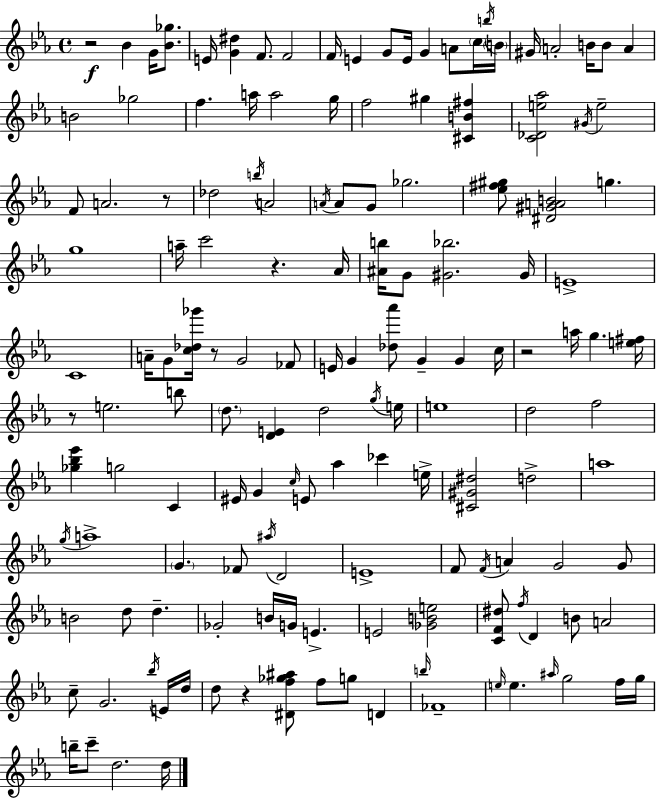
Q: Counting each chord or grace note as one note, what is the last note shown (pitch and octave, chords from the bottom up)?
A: D5